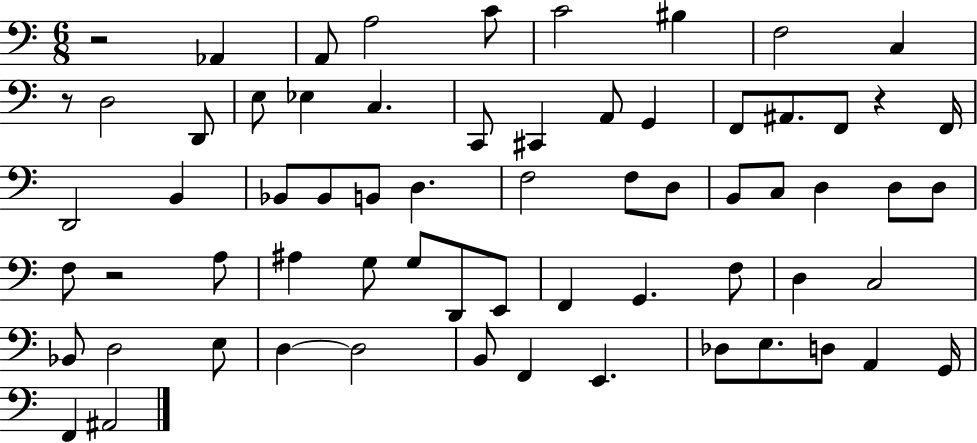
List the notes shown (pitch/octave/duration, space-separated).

R/h Ab2/q A2/e A3/h C4/e C4/h B#3/q F3/h C3/q R/e D3/h D2/e E3/e Eb3/q C3/q. C2/e C#2/q A2/e G2/q F2/e A#2/e. F2/e R/q F2/s D2/h B2/q Bb2/e Bb2/e B2/e D3/q. F3/h F3/e D3/e B2/e C3/e D3/q D3/e D3/e F3/e R/h A3/e A#3/q G3/e G3/e D2/e E2/e F2/q G2/q. F3/e D3/q C3/h Bb2/e D3/h E3/e D3/q D3/h B2/e F2/q E2/q. Db3/e E3/e. D3/e A2/q G2/s F2/q A#2/h